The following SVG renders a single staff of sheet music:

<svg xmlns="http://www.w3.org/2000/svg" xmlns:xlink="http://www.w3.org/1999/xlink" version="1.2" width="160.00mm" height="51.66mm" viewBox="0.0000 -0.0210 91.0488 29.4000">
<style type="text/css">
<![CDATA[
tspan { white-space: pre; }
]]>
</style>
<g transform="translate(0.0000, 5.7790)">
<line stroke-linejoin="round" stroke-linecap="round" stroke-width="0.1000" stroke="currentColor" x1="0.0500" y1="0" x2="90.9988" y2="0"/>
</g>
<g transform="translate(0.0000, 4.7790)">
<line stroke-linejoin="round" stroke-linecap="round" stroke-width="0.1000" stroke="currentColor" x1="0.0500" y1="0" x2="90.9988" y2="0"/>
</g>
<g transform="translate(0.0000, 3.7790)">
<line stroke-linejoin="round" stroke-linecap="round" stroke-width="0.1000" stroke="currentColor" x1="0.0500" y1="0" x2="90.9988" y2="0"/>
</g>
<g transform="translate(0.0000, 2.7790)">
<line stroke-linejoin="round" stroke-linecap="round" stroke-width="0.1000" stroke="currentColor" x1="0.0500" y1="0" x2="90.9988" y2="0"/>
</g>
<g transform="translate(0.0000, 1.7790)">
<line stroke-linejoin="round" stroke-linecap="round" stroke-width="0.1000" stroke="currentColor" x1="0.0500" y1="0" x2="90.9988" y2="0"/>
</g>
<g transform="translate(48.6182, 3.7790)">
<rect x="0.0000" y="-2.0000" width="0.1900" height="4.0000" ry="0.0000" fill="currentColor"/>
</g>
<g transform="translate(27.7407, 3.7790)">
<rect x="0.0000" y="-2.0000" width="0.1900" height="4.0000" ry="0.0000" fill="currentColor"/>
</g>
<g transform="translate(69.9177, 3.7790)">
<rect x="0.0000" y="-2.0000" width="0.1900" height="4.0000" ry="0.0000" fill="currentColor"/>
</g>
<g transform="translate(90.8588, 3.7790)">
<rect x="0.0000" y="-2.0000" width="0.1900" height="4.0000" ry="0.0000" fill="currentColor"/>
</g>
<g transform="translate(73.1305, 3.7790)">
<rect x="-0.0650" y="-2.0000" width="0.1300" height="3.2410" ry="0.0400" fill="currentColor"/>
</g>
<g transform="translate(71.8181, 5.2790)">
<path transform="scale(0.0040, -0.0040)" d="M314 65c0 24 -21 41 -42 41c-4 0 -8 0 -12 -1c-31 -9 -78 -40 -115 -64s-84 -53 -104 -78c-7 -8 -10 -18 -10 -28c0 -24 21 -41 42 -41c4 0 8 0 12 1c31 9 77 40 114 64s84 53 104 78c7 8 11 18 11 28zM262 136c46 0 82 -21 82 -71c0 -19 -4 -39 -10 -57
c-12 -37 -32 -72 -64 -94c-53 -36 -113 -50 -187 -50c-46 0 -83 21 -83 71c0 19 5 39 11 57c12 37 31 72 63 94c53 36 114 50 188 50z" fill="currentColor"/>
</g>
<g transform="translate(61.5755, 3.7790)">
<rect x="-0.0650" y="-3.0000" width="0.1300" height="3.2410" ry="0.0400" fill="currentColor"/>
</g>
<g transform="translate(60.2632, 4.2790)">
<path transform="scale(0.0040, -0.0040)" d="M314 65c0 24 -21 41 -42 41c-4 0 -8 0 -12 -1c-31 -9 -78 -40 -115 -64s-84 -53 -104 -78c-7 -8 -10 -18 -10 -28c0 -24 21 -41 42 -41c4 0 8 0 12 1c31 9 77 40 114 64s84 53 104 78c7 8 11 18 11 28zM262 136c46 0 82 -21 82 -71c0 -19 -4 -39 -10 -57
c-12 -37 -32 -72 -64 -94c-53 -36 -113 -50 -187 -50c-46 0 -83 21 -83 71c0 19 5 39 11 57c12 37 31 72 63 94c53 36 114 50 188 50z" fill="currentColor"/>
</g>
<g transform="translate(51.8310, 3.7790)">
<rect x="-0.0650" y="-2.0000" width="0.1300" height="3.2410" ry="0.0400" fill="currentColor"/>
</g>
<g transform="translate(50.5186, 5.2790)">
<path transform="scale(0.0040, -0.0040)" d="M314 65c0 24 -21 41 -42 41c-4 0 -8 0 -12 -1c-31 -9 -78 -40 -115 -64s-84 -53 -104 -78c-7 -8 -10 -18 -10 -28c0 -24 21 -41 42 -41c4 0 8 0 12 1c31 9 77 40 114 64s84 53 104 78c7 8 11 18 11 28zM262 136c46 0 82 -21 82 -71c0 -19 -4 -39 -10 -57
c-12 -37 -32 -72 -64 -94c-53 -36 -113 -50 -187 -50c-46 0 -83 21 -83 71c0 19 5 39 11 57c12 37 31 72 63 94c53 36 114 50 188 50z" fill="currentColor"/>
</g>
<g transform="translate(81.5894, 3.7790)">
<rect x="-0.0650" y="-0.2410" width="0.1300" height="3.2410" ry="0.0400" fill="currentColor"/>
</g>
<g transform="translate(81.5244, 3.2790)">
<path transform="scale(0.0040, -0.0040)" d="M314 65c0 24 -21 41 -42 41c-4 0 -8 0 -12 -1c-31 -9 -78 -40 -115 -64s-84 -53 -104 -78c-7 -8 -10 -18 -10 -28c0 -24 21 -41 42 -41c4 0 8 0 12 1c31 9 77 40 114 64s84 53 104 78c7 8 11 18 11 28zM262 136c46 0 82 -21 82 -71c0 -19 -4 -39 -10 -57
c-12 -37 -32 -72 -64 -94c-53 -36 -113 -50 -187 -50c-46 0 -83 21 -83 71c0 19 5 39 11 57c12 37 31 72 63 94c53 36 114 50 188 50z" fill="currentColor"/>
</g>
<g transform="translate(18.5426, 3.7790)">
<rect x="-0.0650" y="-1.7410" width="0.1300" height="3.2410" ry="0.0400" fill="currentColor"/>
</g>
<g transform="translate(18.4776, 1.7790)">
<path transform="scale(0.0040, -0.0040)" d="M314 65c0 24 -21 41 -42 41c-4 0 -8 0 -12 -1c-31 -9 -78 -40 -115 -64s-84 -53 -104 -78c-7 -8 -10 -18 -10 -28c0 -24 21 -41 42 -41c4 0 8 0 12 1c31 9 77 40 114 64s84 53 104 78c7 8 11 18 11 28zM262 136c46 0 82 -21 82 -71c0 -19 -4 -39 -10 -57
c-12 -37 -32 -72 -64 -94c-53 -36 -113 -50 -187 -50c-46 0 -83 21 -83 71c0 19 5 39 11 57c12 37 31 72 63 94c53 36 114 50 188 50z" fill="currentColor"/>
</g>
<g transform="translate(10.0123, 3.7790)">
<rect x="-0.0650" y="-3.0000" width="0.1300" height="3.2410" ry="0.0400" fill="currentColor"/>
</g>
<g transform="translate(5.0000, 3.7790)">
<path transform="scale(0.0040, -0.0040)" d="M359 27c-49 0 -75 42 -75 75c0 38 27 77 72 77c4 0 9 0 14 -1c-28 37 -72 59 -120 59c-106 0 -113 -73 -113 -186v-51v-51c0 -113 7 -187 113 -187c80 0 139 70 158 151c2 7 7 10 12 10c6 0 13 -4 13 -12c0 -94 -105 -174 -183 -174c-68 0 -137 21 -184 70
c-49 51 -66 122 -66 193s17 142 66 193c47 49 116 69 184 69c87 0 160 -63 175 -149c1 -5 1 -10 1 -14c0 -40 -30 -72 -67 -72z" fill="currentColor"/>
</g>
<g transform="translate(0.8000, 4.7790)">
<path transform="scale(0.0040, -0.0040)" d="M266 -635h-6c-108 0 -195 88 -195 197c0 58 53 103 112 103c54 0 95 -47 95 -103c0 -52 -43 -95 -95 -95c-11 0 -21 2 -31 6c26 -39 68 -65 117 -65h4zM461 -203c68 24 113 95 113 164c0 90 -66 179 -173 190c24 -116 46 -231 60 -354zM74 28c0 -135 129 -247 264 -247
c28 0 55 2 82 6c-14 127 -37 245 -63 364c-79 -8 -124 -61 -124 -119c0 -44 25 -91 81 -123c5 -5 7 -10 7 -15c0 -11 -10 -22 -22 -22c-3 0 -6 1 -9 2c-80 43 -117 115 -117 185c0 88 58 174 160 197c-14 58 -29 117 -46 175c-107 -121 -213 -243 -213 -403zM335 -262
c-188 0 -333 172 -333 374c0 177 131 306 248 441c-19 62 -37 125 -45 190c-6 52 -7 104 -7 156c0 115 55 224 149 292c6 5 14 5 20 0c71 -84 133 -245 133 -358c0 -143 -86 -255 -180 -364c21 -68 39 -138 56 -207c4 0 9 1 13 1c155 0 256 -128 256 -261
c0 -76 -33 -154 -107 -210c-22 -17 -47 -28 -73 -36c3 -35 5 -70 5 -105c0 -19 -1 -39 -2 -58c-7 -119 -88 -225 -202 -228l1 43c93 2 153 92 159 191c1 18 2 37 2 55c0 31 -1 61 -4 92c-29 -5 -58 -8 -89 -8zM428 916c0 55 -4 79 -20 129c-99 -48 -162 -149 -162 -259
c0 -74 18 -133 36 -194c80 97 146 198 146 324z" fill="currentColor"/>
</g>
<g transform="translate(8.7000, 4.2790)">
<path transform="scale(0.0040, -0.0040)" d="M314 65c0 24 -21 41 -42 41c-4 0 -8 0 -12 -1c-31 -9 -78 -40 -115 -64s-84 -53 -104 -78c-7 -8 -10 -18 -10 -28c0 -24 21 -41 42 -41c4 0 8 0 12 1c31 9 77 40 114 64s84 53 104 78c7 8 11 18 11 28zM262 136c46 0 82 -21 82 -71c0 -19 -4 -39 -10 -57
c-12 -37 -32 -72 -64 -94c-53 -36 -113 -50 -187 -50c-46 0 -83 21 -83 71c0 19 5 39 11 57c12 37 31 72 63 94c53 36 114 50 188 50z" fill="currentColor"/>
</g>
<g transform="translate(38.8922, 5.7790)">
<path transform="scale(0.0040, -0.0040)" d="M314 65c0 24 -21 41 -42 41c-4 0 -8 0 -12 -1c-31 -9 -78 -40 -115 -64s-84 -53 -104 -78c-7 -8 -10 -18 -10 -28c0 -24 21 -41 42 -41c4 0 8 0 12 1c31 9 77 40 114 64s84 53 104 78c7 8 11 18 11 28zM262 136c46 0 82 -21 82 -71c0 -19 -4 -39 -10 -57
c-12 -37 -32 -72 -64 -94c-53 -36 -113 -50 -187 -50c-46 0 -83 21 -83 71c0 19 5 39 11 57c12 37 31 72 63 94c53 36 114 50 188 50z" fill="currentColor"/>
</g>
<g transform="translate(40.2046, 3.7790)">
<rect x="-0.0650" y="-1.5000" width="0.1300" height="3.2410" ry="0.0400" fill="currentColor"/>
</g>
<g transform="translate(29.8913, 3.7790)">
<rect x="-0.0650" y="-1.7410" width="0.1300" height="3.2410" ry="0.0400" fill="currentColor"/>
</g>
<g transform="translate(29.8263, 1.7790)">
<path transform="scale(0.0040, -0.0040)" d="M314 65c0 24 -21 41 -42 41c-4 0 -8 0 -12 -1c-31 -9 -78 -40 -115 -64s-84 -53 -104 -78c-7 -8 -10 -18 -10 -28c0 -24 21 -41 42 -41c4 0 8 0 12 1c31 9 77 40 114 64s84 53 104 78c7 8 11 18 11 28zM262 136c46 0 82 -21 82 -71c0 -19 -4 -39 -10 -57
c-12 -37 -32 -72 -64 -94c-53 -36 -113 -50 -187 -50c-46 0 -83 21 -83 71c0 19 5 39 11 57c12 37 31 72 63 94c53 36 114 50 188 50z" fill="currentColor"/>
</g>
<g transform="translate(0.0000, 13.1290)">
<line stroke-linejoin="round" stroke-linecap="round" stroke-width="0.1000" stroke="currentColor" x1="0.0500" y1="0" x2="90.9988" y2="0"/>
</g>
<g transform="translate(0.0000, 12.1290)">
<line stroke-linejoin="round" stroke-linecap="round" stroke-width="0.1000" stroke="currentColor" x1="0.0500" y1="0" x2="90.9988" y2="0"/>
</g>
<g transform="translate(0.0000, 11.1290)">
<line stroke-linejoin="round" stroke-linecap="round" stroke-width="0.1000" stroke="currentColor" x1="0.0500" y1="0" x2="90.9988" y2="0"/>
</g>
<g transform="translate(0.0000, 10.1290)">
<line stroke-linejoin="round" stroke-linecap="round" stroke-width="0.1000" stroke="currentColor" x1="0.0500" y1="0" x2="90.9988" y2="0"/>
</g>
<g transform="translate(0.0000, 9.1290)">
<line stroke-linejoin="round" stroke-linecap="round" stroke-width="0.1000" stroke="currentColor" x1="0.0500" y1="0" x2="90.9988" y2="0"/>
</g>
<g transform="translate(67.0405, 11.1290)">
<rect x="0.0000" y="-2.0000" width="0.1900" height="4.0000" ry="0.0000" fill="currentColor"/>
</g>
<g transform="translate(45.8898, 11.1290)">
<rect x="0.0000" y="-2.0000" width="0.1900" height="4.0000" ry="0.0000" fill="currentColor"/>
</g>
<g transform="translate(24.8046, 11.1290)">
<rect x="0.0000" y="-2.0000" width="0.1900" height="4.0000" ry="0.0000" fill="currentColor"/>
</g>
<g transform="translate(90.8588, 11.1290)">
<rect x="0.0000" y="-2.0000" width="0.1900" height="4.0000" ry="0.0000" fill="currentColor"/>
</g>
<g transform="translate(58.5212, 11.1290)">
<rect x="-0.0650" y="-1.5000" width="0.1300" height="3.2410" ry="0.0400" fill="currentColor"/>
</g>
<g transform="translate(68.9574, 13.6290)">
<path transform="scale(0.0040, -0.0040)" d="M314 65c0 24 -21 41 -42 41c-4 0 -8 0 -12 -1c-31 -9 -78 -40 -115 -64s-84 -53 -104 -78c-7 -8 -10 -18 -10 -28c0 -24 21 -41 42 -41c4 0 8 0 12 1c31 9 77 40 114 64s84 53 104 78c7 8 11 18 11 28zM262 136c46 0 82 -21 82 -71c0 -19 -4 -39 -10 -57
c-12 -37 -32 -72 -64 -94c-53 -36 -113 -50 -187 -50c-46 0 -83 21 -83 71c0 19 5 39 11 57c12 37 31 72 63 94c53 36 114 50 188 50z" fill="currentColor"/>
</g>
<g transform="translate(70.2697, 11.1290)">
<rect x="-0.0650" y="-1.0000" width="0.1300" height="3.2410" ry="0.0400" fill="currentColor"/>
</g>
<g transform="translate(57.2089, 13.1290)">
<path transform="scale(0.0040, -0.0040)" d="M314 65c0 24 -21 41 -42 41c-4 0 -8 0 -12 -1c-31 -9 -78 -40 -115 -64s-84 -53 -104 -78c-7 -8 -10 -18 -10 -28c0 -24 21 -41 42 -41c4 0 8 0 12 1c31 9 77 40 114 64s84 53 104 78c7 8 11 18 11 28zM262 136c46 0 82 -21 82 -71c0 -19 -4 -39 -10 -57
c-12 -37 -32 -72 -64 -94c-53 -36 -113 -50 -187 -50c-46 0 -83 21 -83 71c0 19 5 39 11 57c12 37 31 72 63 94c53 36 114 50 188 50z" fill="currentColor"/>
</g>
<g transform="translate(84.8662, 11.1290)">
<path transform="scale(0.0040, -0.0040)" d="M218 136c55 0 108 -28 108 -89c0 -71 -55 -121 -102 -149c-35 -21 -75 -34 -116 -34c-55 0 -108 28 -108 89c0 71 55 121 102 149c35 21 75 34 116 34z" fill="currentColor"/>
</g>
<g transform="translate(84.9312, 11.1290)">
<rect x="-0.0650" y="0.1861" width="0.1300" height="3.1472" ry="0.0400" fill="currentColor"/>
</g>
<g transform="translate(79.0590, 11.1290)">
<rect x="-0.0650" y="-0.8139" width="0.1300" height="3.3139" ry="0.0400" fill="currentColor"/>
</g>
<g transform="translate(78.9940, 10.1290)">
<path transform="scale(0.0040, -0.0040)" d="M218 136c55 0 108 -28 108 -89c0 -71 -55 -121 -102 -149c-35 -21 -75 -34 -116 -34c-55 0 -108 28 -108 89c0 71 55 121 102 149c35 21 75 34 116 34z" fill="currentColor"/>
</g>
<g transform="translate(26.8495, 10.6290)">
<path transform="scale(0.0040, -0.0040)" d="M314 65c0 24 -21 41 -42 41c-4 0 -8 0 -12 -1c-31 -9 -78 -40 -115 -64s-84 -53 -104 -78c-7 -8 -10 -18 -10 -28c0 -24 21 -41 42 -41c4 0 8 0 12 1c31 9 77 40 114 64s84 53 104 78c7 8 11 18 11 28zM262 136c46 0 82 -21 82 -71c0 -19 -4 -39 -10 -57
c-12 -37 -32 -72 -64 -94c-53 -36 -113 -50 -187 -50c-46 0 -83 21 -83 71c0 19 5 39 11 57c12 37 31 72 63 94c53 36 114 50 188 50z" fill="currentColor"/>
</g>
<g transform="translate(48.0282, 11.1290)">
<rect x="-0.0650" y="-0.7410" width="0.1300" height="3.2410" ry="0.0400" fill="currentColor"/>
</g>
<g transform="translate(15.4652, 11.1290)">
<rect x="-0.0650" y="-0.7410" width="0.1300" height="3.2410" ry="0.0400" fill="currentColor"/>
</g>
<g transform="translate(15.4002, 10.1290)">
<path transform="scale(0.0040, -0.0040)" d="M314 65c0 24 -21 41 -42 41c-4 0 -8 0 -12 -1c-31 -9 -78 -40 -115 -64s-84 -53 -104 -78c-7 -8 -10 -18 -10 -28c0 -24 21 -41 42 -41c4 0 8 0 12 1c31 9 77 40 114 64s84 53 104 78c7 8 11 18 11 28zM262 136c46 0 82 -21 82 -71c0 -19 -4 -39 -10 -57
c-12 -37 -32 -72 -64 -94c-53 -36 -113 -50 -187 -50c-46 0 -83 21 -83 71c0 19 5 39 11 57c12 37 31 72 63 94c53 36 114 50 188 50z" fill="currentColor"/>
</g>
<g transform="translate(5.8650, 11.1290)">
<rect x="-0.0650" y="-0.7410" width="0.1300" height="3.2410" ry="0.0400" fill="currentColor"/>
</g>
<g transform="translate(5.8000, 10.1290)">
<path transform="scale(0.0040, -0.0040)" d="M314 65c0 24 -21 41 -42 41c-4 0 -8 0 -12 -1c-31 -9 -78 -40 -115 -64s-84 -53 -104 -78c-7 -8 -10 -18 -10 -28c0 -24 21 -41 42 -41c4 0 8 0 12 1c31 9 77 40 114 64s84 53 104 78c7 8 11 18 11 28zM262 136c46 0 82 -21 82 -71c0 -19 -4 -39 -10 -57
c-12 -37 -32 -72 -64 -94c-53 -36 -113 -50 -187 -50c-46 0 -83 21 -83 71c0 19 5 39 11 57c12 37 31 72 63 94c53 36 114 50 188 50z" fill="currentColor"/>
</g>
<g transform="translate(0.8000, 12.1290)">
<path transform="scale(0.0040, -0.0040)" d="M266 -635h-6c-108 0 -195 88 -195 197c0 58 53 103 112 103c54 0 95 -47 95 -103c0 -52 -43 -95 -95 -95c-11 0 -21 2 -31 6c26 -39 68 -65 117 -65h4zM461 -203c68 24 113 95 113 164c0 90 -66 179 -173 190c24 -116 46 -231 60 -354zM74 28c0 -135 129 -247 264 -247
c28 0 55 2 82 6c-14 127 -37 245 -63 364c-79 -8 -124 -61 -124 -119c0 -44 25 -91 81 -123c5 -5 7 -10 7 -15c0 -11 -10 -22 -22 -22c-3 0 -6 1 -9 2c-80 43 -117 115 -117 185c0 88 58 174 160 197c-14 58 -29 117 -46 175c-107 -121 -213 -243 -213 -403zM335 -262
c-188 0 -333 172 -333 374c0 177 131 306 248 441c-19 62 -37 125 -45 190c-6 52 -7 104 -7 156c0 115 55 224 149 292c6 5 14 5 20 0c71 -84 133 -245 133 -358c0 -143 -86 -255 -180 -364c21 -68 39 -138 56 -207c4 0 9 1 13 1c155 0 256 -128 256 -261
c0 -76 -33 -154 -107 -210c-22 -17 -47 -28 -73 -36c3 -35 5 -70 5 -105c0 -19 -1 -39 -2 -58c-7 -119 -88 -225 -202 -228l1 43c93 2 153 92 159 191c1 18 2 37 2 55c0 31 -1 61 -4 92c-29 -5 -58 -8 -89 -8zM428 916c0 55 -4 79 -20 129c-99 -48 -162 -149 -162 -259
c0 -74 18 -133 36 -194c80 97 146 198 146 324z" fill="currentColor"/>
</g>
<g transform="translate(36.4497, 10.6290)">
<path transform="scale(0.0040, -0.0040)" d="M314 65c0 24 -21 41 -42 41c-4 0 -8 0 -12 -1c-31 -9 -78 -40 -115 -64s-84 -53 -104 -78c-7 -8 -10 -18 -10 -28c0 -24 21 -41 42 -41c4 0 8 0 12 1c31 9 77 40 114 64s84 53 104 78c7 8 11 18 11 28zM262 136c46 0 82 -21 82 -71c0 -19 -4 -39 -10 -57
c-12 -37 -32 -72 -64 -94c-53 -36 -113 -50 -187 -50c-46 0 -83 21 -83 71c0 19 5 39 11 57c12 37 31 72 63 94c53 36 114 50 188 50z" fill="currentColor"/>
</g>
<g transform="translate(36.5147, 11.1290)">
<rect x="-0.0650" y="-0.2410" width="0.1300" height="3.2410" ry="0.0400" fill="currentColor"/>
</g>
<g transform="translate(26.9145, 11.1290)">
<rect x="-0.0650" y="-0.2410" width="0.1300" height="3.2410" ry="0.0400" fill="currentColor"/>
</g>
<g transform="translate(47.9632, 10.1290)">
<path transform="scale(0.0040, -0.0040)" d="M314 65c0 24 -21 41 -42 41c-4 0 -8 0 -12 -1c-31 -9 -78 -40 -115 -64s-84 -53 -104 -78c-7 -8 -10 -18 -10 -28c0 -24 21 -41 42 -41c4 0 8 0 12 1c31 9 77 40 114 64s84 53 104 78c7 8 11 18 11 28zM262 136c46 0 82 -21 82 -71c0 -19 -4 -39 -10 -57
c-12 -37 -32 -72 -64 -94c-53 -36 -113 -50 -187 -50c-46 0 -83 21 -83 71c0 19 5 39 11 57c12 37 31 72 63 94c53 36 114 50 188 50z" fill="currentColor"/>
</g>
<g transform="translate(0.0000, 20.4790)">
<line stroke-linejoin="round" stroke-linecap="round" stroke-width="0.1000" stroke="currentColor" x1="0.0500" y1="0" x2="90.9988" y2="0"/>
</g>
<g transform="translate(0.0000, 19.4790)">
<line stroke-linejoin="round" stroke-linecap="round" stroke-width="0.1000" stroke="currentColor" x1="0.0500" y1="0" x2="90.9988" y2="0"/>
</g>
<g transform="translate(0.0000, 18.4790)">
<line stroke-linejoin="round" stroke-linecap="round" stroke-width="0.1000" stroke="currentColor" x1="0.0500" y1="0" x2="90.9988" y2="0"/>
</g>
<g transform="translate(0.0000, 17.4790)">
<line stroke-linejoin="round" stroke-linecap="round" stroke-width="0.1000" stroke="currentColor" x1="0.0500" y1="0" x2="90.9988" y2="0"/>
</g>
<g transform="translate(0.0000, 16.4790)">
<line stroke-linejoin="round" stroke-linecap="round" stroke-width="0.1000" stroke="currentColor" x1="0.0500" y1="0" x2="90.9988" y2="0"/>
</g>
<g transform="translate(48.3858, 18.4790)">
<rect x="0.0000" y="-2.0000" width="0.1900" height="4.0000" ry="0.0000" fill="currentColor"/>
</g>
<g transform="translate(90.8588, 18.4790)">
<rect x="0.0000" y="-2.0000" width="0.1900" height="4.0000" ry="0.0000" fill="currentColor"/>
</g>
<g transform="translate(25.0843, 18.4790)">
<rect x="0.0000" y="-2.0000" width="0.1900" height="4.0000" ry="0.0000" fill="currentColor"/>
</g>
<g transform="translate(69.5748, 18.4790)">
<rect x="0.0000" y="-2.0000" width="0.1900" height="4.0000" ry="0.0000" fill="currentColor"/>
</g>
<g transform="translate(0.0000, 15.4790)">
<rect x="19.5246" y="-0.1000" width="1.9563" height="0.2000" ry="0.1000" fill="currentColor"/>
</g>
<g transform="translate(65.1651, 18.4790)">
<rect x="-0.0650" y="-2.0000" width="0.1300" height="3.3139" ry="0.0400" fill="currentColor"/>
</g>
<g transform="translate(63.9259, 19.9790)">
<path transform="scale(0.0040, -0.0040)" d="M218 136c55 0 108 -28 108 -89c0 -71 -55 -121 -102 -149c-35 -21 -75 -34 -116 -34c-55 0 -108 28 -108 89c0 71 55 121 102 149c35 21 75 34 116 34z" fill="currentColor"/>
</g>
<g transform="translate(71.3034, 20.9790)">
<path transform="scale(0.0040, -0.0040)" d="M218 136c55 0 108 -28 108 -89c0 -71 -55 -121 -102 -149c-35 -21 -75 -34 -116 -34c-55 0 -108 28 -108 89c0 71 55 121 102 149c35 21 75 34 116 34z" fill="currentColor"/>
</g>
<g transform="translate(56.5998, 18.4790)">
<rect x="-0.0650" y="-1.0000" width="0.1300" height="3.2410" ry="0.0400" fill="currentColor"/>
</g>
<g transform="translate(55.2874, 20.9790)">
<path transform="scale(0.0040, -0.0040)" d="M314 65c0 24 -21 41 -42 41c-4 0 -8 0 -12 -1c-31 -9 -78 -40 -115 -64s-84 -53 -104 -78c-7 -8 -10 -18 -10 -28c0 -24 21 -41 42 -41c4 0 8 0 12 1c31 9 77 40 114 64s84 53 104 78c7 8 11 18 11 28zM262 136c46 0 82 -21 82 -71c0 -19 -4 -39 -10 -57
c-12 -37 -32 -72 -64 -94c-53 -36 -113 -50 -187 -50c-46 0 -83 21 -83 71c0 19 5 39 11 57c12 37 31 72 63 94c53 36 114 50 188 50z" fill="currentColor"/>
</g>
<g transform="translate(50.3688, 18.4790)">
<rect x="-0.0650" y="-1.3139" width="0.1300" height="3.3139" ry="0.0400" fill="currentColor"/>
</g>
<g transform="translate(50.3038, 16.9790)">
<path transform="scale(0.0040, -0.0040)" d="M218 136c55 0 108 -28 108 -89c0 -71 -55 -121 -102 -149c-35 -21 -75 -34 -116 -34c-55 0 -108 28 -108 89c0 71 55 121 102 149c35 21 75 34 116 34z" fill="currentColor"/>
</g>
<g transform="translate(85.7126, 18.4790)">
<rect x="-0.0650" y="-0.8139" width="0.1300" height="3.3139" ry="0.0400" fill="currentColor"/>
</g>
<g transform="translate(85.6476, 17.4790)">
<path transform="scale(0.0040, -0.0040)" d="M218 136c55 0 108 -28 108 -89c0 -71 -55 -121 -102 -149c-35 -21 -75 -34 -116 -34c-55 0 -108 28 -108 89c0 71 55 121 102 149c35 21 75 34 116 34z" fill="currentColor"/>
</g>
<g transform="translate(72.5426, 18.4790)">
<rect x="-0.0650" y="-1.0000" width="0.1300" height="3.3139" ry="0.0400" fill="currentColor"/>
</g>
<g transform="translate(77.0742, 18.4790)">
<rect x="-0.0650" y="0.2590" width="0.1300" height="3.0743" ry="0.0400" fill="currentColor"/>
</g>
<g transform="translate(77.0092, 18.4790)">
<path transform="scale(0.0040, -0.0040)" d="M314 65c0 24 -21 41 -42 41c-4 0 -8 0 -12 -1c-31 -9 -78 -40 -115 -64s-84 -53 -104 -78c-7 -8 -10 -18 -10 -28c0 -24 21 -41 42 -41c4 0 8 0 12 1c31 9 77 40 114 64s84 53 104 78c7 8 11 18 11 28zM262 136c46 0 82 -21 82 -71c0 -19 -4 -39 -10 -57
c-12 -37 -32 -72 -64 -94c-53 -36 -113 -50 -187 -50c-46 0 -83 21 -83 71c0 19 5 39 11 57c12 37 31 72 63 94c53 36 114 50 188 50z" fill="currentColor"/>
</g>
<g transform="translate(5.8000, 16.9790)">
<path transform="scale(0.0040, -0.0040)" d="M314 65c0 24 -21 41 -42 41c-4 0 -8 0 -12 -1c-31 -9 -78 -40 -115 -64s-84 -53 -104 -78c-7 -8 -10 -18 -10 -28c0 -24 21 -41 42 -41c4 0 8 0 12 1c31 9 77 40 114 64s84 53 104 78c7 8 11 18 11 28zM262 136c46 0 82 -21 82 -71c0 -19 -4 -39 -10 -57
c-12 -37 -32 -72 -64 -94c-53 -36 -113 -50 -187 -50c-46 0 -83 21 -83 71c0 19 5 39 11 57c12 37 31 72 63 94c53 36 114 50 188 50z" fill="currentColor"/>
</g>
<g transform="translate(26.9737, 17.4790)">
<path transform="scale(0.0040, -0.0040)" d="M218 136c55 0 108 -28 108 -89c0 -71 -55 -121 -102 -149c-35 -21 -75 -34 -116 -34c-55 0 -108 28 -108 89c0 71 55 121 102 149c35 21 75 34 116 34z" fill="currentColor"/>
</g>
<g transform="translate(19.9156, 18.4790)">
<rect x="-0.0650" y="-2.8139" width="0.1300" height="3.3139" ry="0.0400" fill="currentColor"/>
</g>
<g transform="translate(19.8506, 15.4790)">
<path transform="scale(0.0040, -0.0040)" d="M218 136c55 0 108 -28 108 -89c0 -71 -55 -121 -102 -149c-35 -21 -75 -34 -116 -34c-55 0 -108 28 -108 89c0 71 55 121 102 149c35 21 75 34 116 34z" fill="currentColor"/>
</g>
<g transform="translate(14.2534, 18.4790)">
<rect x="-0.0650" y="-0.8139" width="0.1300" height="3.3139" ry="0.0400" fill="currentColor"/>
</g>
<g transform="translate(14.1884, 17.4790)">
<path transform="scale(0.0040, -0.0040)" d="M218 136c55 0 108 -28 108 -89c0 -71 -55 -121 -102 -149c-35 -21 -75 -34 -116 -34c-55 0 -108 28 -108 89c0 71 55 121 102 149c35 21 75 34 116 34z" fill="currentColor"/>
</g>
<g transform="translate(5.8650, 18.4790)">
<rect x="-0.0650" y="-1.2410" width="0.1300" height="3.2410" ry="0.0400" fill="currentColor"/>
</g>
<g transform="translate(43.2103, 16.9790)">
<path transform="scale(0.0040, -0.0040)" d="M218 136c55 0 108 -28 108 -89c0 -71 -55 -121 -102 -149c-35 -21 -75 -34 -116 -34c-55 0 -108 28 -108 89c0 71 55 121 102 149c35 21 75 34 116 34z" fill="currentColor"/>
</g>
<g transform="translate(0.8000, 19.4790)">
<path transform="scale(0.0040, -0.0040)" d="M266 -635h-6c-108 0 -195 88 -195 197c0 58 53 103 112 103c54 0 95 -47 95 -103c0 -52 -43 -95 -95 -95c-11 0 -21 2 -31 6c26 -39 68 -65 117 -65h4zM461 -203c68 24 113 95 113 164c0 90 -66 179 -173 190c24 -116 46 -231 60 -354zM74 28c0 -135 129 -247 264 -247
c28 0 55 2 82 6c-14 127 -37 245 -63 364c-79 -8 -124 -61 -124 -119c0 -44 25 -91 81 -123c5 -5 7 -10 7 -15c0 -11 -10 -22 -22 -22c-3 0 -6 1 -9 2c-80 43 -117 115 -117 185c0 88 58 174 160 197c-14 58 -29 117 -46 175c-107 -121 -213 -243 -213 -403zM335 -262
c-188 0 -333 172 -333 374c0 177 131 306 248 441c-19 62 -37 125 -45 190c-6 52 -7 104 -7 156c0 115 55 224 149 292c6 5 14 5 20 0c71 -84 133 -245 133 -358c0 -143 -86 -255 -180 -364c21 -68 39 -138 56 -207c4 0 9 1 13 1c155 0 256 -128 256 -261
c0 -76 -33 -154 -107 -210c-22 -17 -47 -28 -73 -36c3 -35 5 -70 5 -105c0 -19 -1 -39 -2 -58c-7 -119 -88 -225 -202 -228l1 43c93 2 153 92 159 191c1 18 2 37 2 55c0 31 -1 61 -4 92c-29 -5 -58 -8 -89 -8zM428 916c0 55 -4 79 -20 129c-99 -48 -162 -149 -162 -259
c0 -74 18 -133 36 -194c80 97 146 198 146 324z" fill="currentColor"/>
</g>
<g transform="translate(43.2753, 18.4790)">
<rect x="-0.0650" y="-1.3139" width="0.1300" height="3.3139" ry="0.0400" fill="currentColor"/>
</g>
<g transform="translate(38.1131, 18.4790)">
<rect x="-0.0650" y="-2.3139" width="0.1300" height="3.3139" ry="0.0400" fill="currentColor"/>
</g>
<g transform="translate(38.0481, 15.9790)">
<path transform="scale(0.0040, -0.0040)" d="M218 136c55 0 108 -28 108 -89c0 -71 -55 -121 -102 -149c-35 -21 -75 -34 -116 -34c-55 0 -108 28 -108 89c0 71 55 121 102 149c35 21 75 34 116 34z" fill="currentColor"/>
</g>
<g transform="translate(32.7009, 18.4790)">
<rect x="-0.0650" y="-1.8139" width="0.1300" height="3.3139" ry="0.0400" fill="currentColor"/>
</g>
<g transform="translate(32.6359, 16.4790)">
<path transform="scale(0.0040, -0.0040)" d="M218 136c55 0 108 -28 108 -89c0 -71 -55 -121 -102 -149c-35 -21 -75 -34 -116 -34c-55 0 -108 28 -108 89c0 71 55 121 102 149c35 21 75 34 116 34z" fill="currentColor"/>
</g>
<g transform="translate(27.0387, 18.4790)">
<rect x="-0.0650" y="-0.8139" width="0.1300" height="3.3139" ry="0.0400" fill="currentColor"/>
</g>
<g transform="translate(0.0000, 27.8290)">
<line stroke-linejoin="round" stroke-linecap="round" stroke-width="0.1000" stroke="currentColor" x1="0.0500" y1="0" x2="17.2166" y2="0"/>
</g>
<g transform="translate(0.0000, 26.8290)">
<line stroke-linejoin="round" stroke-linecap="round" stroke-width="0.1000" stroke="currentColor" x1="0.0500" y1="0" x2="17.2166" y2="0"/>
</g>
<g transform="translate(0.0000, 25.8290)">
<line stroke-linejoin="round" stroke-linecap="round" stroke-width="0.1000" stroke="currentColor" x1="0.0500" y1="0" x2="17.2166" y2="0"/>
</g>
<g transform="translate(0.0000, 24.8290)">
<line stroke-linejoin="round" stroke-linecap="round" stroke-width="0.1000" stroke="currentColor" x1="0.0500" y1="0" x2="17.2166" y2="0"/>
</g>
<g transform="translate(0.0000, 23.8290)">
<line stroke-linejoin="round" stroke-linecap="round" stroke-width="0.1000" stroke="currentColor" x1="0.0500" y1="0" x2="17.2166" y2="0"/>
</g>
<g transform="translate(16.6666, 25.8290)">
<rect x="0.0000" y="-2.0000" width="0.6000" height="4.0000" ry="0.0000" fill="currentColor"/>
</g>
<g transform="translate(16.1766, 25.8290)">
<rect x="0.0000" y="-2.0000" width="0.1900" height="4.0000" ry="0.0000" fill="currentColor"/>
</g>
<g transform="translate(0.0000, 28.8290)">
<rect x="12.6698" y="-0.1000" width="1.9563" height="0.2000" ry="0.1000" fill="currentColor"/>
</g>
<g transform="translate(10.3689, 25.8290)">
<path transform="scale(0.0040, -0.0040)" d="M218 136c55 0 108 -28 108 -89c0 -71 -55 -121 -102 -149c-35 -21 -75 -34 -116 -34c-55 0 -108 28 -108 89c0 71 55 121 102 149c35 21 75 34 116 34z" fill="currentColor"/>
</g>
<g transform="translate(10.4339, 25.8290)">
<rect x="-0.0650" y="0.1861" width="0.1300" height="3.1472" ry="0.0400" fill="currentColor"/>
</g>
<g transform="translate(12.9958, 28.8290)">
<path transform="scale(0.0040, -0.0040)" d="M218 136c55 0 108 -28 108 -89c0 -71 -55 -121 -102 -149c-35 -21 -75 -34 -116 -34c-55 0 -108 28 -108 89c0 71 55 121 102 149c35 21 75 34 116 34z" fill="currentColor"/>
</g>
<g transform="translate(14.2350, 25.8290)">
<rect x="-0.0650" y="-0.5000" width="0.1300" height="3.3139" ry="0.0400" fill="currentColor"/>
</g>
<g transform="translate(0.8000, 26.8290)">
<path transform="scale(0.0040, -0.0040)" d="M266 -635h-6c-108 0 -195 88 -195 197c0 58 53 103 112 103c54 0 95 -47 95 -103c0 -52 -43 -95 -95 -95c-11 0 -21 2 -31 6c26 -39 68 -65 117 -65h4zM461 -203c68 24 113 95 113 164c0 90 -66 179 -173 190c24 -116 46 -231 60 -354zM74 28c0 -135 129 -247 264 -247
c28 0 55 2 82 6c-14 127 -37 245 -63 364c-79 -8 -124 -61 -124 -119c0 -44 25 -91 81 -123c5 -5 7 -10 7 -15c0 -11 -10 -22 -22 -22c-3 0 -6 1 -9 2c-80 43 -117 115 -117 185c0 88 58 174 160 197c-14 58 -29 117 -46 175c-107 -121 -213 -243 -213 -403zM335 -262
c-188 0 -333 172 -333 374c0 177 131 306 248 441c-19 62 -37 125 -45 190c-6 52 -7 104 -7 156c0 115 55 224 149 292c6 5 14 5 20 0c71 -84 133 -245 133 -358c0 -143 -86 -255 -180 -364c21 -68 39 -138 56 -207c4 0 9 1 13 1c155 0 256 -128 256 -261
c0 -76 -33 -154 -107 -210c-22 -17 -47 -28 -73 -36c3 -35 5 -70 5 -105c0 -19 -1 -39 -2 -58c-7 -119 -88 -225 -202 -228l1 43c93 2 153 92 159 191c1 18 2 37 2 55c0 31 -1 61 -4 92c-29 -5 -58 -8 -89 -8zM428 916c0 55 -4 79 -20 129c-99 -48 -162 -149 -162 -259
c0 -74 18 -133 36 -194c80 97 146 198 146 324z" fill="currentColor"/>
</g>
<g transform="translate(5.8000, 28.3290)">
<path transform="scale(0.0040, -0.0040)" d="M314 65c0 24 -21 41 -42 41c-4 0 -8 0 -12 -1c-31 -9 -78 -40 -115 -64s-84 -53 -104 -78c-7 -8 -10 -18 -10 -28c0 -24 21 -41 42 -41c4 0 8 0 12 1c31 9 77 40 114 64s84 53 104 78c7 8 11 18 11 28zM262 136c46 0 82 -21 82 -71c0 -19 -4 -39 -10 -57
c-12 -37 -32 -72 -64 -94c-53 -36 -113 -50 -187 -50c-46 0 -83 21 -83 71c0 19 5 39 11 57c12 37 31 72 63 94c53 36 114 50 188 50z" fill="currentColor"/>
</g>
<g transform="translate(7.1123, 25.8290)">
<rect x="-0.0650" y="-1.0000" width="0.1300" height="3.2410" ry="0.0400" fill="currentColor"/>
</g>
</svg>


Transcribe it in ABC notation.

X:1
T:
M:C
L:1/8
K:C
A4 f4 | f4 E4 | F4 A4 | F4 c4 |
d4 d4 | c4 c4 | d4 E4 | D4 d2 B2 |
e4 d2 a2 | d2 f2 g2 e2 | e2 D4 F2 | D2 B4 d2 |
D4 B2 C2 |]